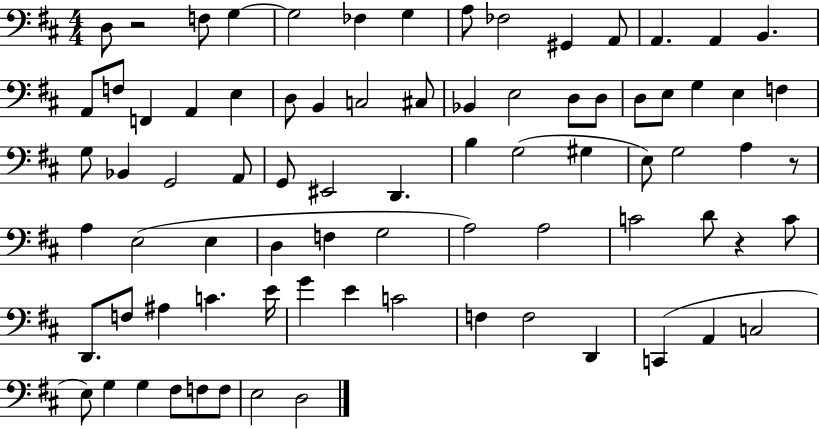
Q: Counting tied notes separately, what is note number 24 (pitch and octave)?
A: E3